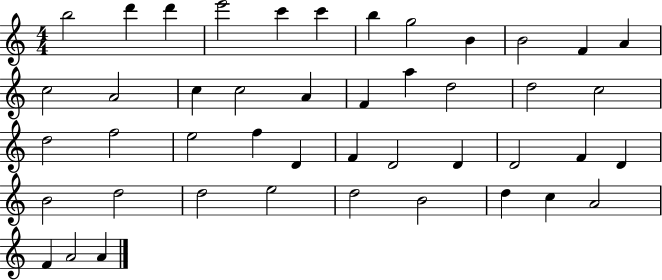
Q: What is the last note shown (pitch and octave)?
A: A4